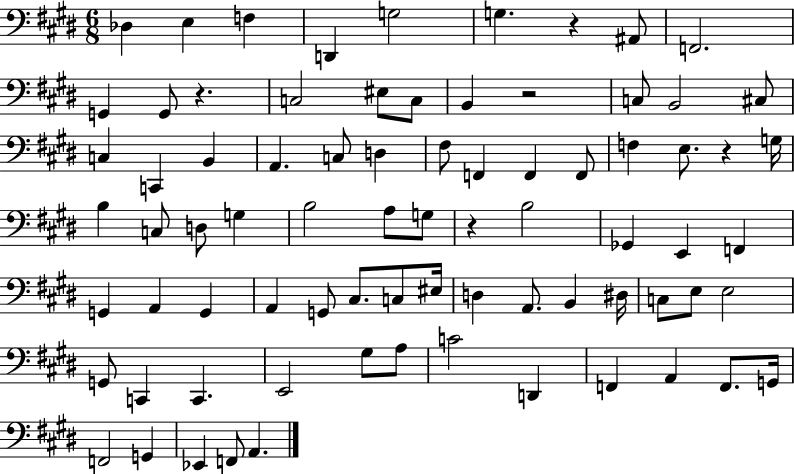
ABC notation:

X:1
T:
M:6/8
L:1/8
K:E clef=bass
_D,2 E,2 =F,2 | =D,,2 =G,4 | =G,3 z2 ^A,, | =F,,6 |
=G,,2 =G,, z3 | =C,4 ^E, =C, | B,,2 z4 | =C, B,,4 ^C, |
=C,2 =C,,2 B,,2 | A,,3 =C, =D,2 | F, =F,,2 =F,,2 =F,, | =F,2 E,3/2 z2 =G,/2 |
B,2 =C, =D, =G,2 | B,4 A, =G, | z2 B,4 | _G,,2 E,,2 =F,,2 |
=G,,2 A,,2 =G,,2 | A,,2 =G,, C,3/2 =C, ^E,/2 | =D,2 A,,3/2 B,,2 ^D,/2 | =C, E, E,4 |
=G,, =C,,2 =C,,3 | E,,4 G, A, | =C4 =D,,2 | =F,,2 A,,2 =F,,3/2 =G,,/2 |
=F,,4 =G,,2 | _E,,2 =F,, A,,3 |]